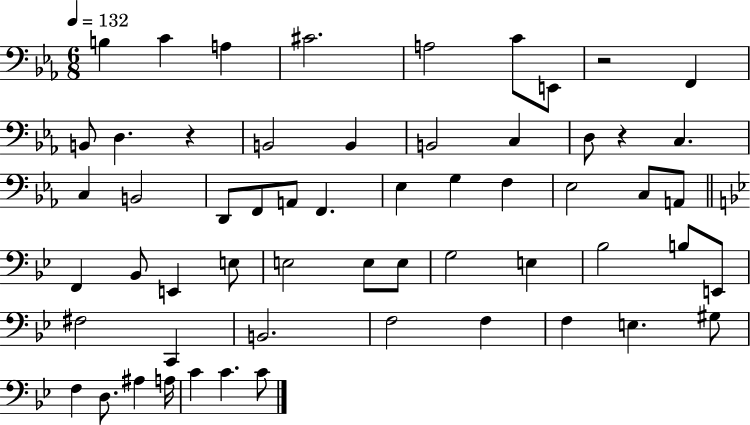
B3/q C4/q A3/q C#4/h. A3/h C4/e E2/e R/h F2/q B2/e D3/q. R/q B2/h B2/q B2/h C3/q D3/e R/q C3/q. C3/q B2/h D2/e F2/e A2/e F2/q. Eb3/q G3/q F3/q Eb3/h C3/e A2/e F2/q Bb2/e E2/q E3/e E3/h E3/e E3/e G3/h E3/q Bb3/h B3/e E2/e F#3/h C2/q B2/h. F3/h F3/q F3/q E3/q. G#3/e F3/q D3/e. A#3/q A3/s C4/q C4/q. C4/e